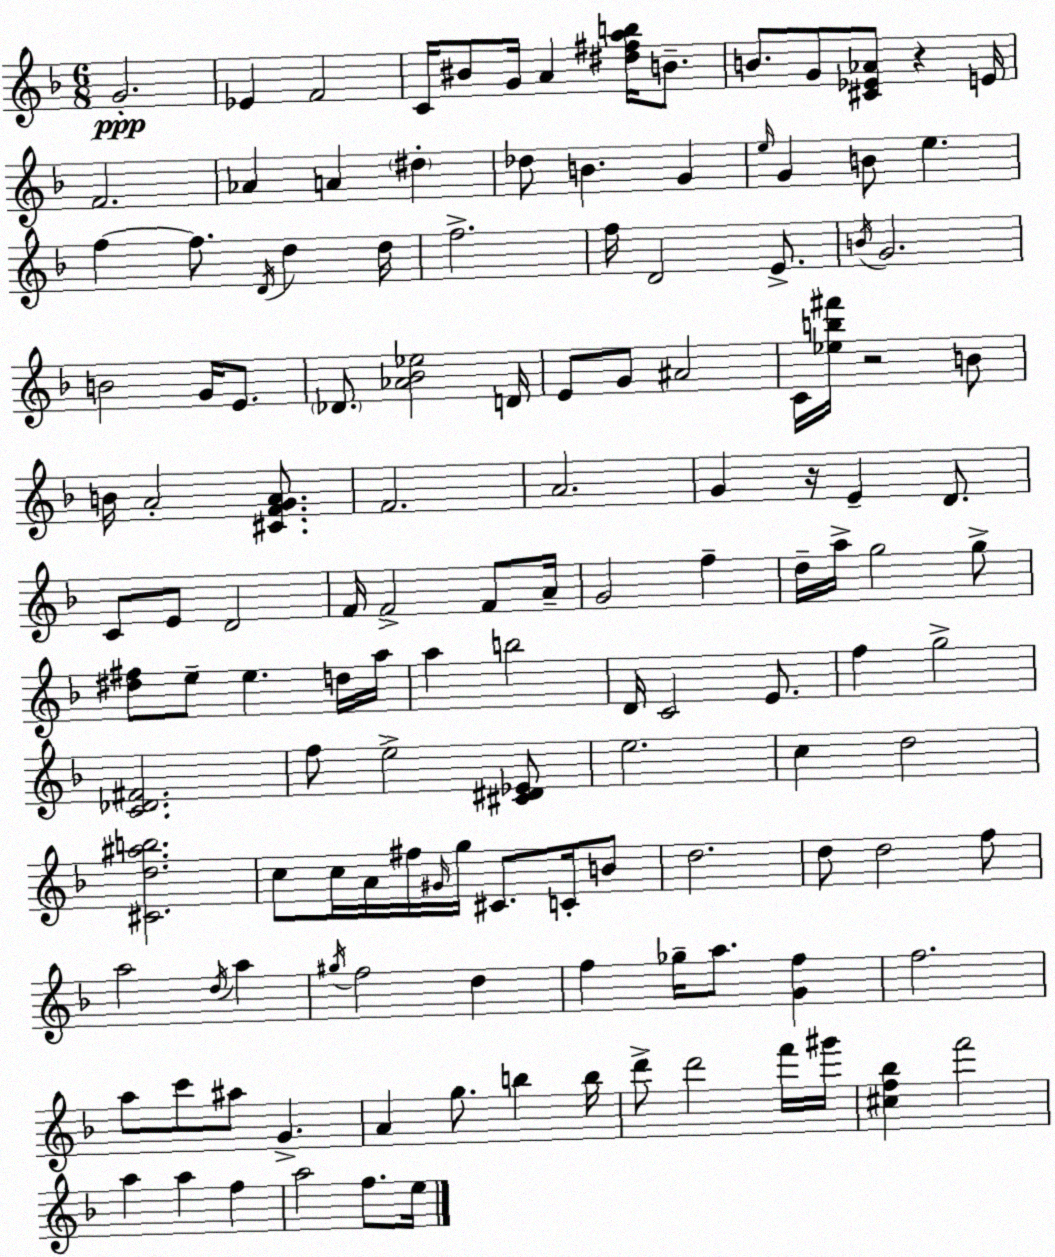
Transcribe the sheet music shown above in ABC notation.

X:1
T:
M:6/8
L:1/8
K:F
!ppp!.G6 | _E2 F4 | C/2 ^B G/2 A2 [^d^fa=b]/2 !tenuto!=B3/2 | =B3/2 G [^C_E_A] z2 =E/2 |
F6 | _A2 =A2 .^d2 | _d =B3 G2 | {e/2} G2 =B e3 |
f2- f3/2 {/D/2} d2 d/2 | !accent!f6 | f/2 D4 !accent!E3/2 | {/=B/2} G6 |
=B4 G/2 E3/2 | _D3/2 [_AB_e]4 =D/2 | E G ^A4 | C/2 [_e=b^f']/2 z4 =B |
=B/2 .A4 [^CFGA]3/2 | F6 | A6 | G2 z/2 !tenuto!E2 D3/2 |
C E D4 | F/2 !accent!F4 F !tenuto!A/2 | G4 !tenuto!f2 | !tenuto!d/2 !accent!a/2 g4 !accent!g |
[^d^f] !tenuto!e e3 =d/2 a/2 | a2 =b4 | D/2 C4 E3/2 | f2 !accent!g4 |
[C_D^F]6 | f !accent!e4 [^C^D_E] | e6 | c2 d4 |
[^Cd^a=b]6 | c c/2 A/2 ^f/2 {^G/2} =g/2 ^C3/2 .=C/2 =B | d6 | d d4 f |
a4 {/d/2} a2 | {/^g/2} f4 d2 | f2 !tenuto!_g/2 a3/2 [=Gf]2 | f6 |
a c' ^a !accent!G3 | A2 g3/2 =b2 =b/2 | !accent!d' d'4 f'/2 ^g'/2 | [^cfb]2 f'4 |
a2 a2 f2 | a4 f3/2 e/2 |]